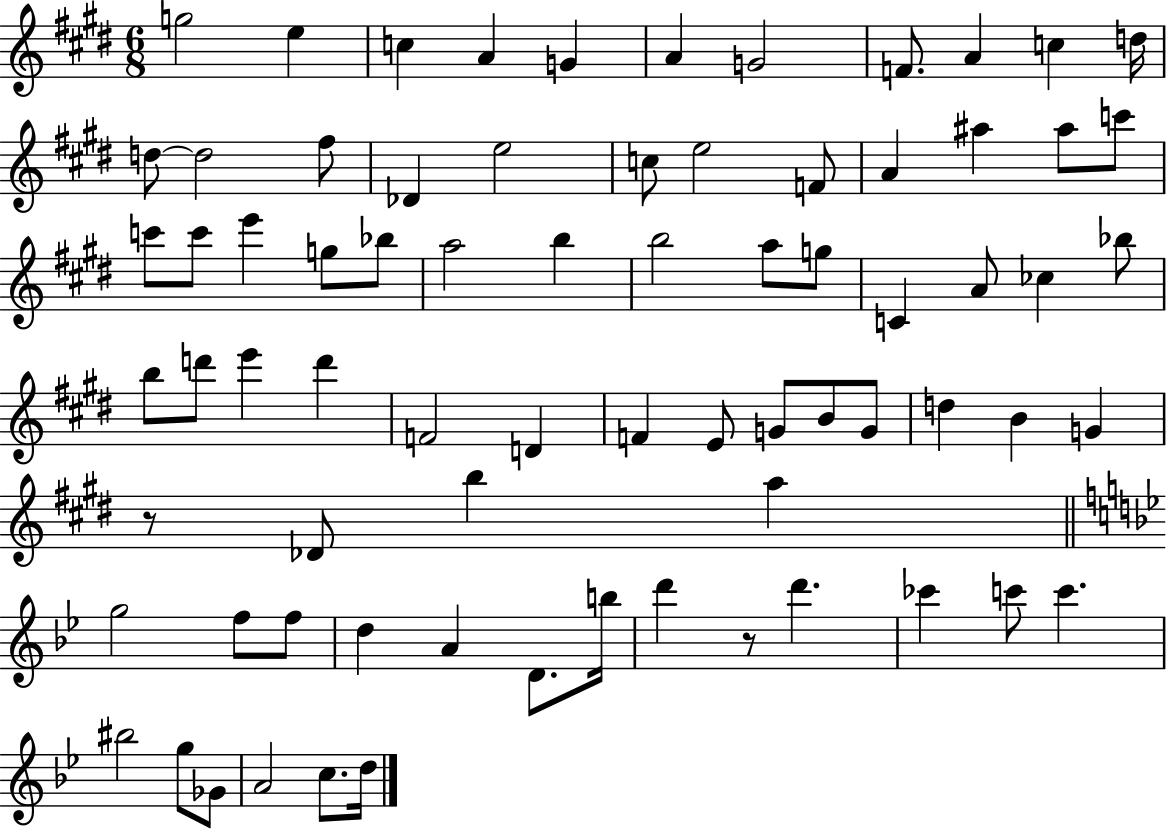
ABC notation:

X:1
T:
M:6/8
L:1/8
K:E
=g4 e2 | =c2 A2 =G2 | A2 =G4 | =F3/2 A2 =c2 =d/2 |
=d- =d4 f | _D2 e4 | =c e4 =F | A2 ^a2 ^a =c' |
=c' =c' e'2 =g _b | a4 b2 | b4 a =g | =C2 A _c2 _b |
b =d' e'2 =d'2 | =F4 =D2 | =F2 E =G B =G | =d2 B2 =G2 |
z _D b2 a2 ||
K:Bb
g4 f f | d2 A2 D3/2 =b/2 | d'2 z d'3 | _c'2 =c' =c'3 |
^b4 g _G | A4 c3/2 d/2 |]